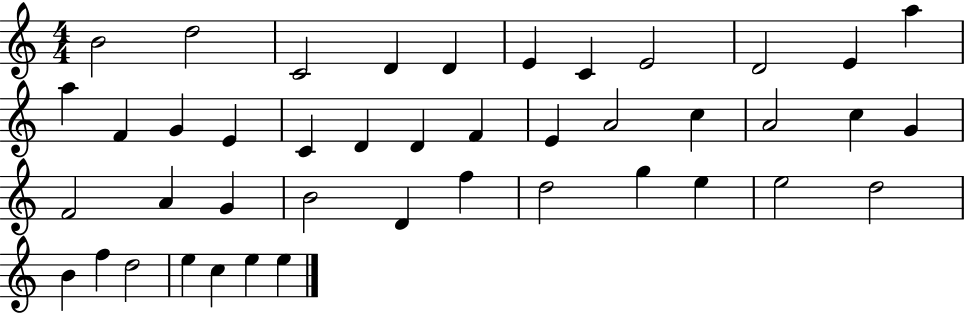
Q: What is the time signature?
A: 4/4